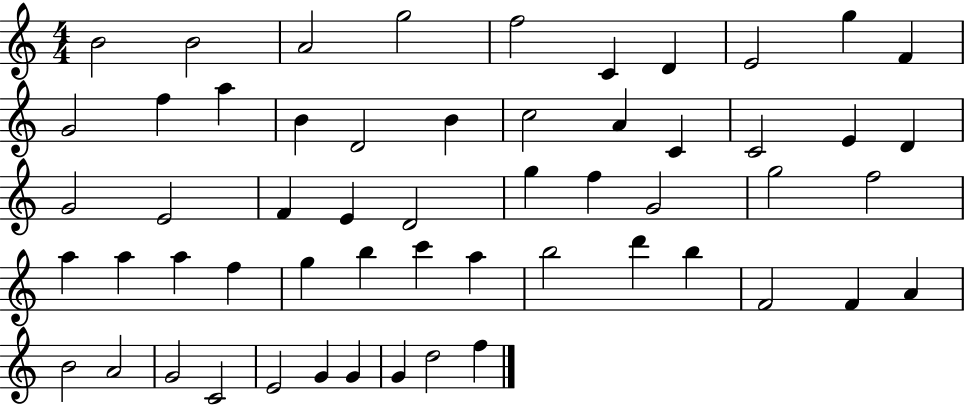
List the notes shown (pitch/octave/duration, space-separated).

B4/h B4/h A4/h G5/h F5/h C4/q D4/q E4/h G5/q F4/q G4/h F5/q A5/q B4/q D4/h B4/q C5/h A4/q C4/q C4/h E4/q D4/q G4/h E4/h F4/q E4/q D4/h G5/q F5/q G4/h G5/h F5/h A5/q A5/q A5/q F5/q G5/q B5/q C6/q A5/q B5/h D6/q B5/q F4/h F4/q A4/q B4/h A4/h G4/h C4/h E4/h G4/q G4/q G4/q D5/h F5/q